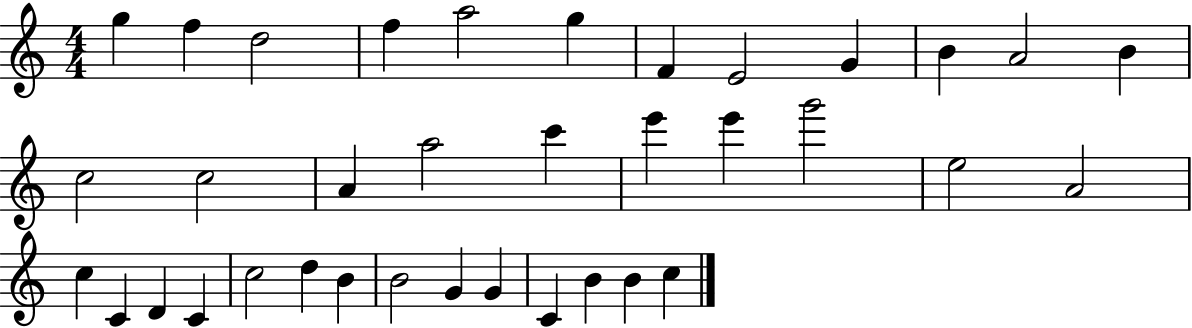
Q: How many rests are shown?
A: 0